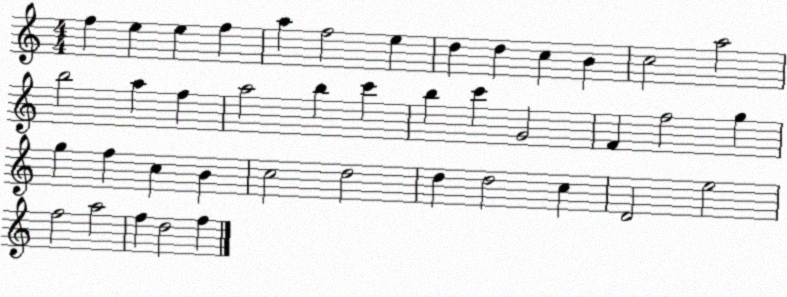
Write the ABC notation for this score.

X:1
T:
M:4/4
L:1/8
K:C
f2 e2 e2 f2 | a2 f4 e2 | d2 d2 c2 B2 | c4 a4 |
b4 a2 f2 | a4 b2 c'2 | b2 c'2 G4 | F2 f4 g2 |
g2 f2 c2 B2 | c4 d4 | d2 d4 c2 | D4 e4 |
f4 a4 | f2 d4 f2 |]